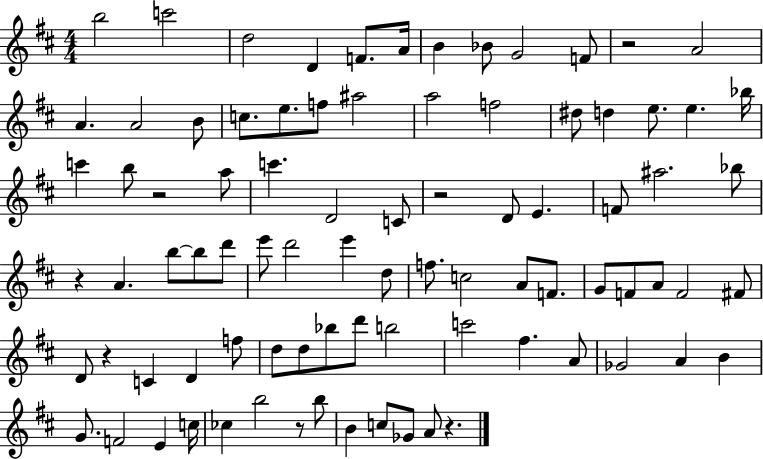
X:1
T:
M:4/4
L:1/8
K:D
b4 =c'4 | d4 D2 =F3/2 A/2 | B2 _B G4 =F | z4 A4 |
A3 A4 B | =c3/2 e3/2 =f ^a4 | a4 =f4 | ^d =d2 e3/2 e3 _b/2 |
=c'2 b z4 a | =c'3 D4 =C | z4 D E3 | =F ^a6 _b |
z2 A3 b- b d' | e' d'4 e'2 d | =f3/2 =c4 A =F3/2 | G =F A =F4 ^F |
D z2 =C2 D2 =f | d d _b d' =b4 | =c'4 f3 A | _G4 A2 B2 |
G3/2 =F4 E2 =c/2 | _c2 b4 z b | B2 =c _G A z3 |]